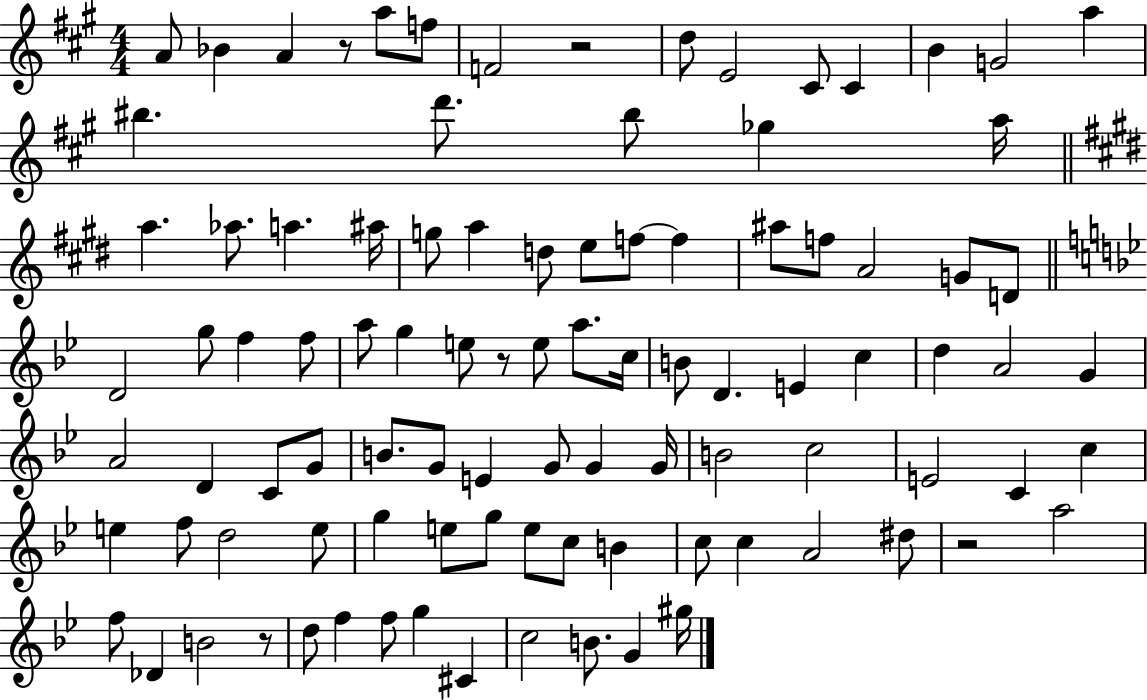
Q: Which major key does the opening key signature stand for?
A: A major